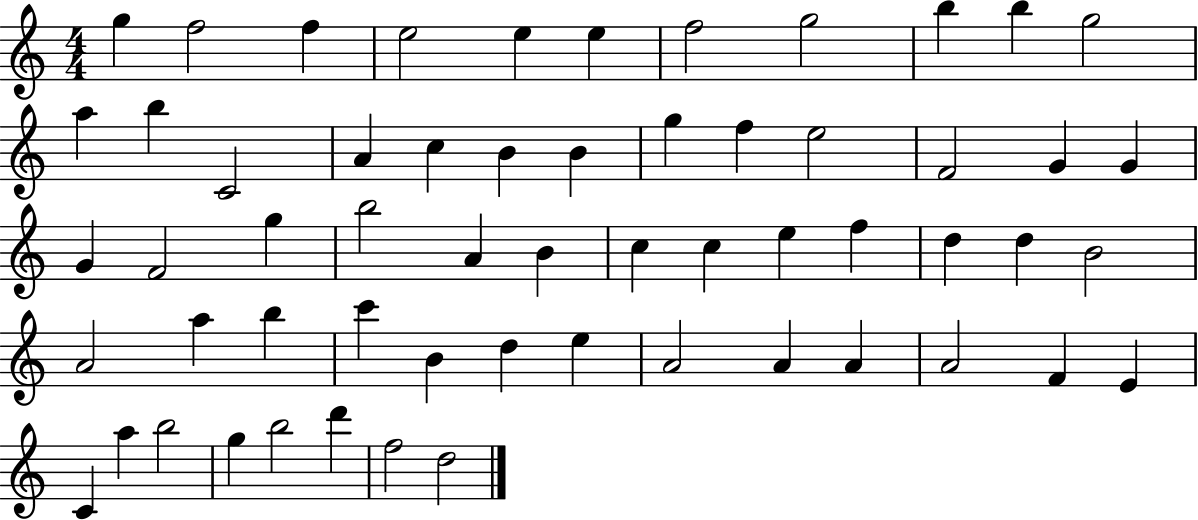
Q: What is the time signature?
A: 4/4